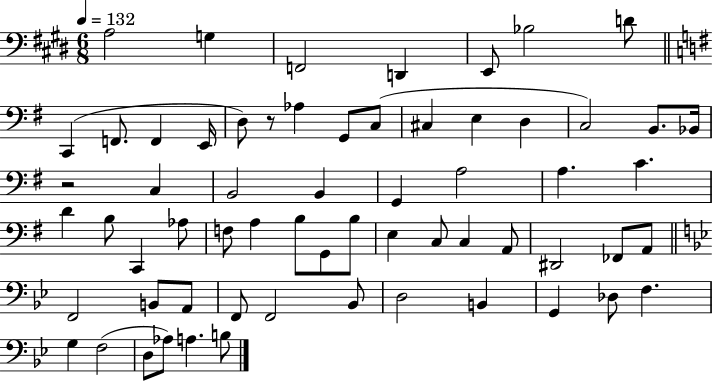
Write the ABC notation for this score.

X:1
T:
M:6/8
L:1/8
Q:1/4=132
K:E clef=bass
A,4 =G,2 | =F,,4 =D,,2 | E,, _B,4 =D ||
K:G clef=bass
(C,,2 =F,,3/2 =F,,2 E,,/2 | D,) z _A,2 G,, (C, | ^C,2 E,2 D,2 | C,4) B,,3/2 _B,,/2 |
z4 C,2 | B,,4 B,,2 | G,,2 A,4 | A,3 C3 |
D2 B, C,,2 _A, | =F, A,2 B, G,, B, | E,2 C, C,2 A,, | ^D,,4 _F,, A,, ||
K:Gm clef=bass
F,,4 =B,, A,, | F,, F,,4 B,, | D,4 =B,,2 | G,,2 _D, F,3 |
G,2 (F,4 | D, _A,) =A,3 =B, |]